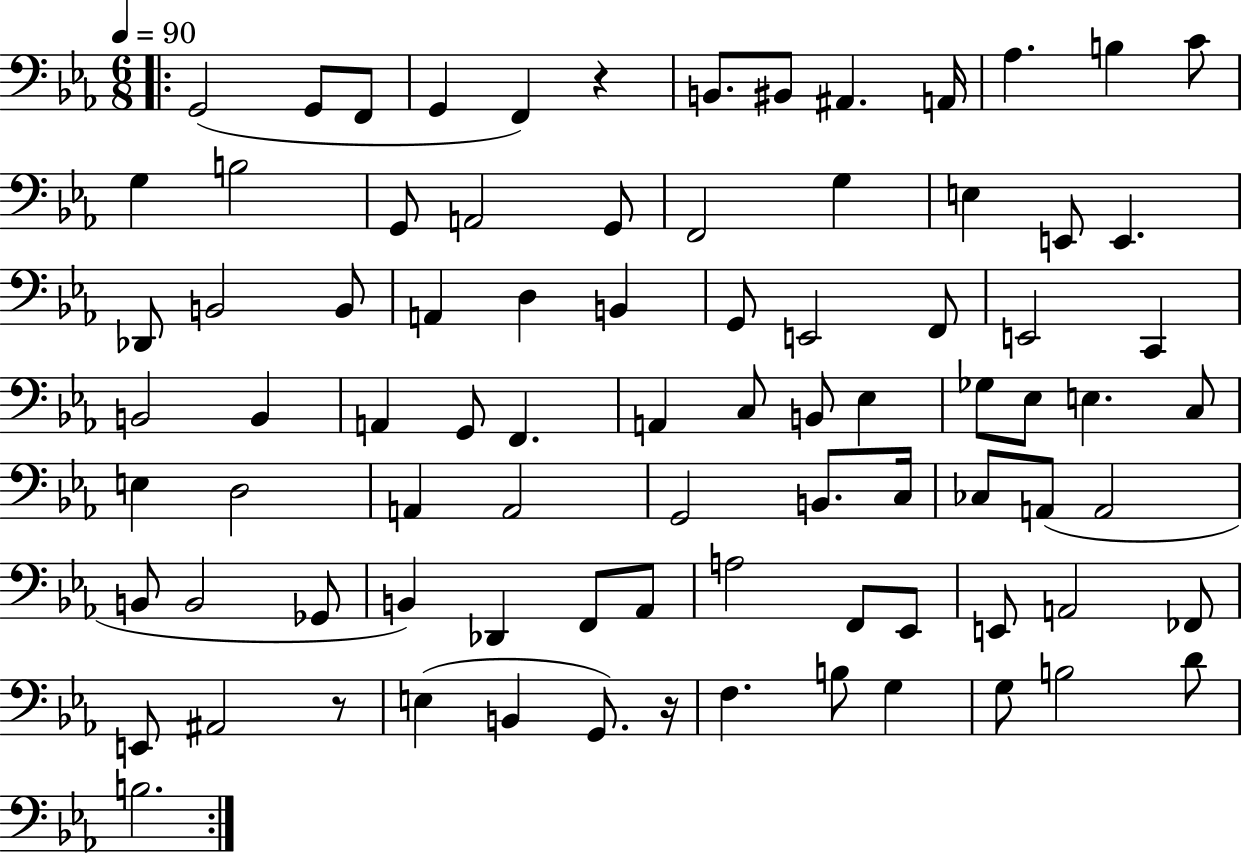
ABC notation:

X:1
T:
M:6/8
L:1/8
Q:1/4=90
K:Eb clef=bass
|: (G,,4 G,, F,, | G,,2 F,,2) z2 | =B,,3/2 ^B,, ^A,,3 =A,,/2 | A,3 =B,2 C |
G,2 =B,4 | G,, =A,,4 G,, | F,,4 G,2 | =E,2 =E,, =E,,3 |
_D,, =B,,4 =B,, | =A,,2 D,2 =B,,2 | G,, =E,,4 F,, | =E,,4 C,,2 |
=B,,4 =B,,2 | =A,,2 G,, F,,3 | =A,,2 C, =B,, E,2 | _G, E, =E,3 C, |
=E,2 D,4 | =A,,2 =A,,4 | G,,4 =B,,3/2 C,/2 | _C, (=A,, =A,,4 |
=B,, =B,,4 _G,, | =B,,2) _D,,2 F,, A,, | =A,4 F,, E,, | =E,, =A,,4 _F,, |
=E,, ^A,,4 z | (=E,2 =B,,2 G,,3/2) z/2 | F,3 =B, G,2 | G, =B,4 D |
=B,6 :|